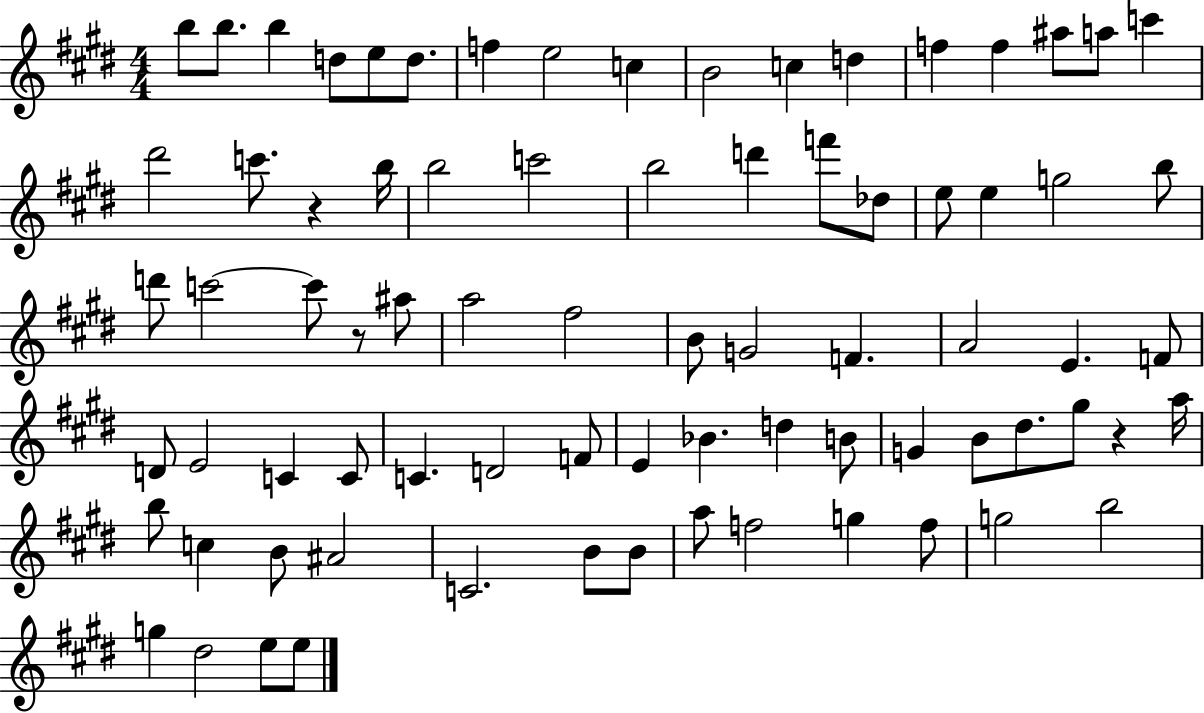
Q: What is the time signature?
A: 4/4